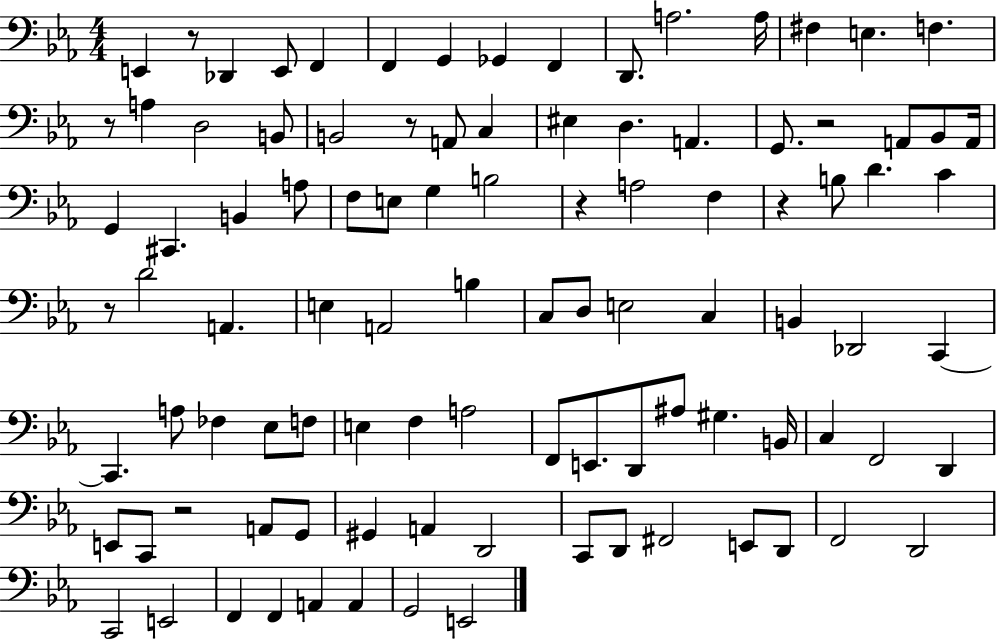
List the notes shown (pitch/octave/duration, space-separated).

E2/q R/e Db2/q E2/e F2/q F2/q G2/q Gb2/q F2/q D2/e. A3/h. A3/s F#3/q E3/q. F3/q. R/e A3/q D3/h B2/e B2/h R/e A2/e C3/q E#3/q D3/q. A2/q. G2/e. R/h A2/e Bb2/e A2/s G2/q C#2/q. B2/q A3/e F3/e E3/e G3/q B3/h R/q A3/h F3/q R/q B3/e D4/q. C4/q R/e D4/h A2/q. E3/q A2/h B3/q C3/e D3/e E3/h C3/q B2/q Db2/h C2/q C2/q. A3/e Fb3/q Eb3/e F3/e E3/q F3/q A3/h F2/e E2/e. D2/e A#3/e G#3/q. B2/s C3/q F2/h D2/q E2/e C2/e R/h A2/e G2/e G#2/q A2/q D2/h C2/e D2/e F#2/h E2/e D2/e F2/h D2/h C2/h E2/h F2/q F2/q A2/q A2/q G2/h E2/h